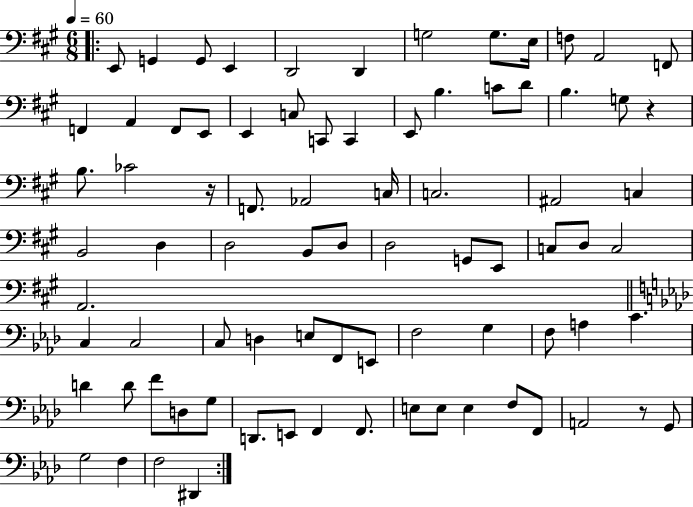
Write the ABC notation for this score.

X:1
T:
M:6/8
L:1/8
Q:1/4=60
K:A clef=bass
|: E,, =G,,2 =G,, E,,2 | D,,4 D,,2 | =G,4 =G,3/2 E,/2 | =F, A,,4 =F,, |
=F,,2 A,,2 =F,, E,, | E,,2 =C, =C,, =C,,2 | E,, B,3 =C D | B,3 =G, z2 |
B,3/2 _C4 z/2 | =F,,3/2 _A,,4 =C,/2 | =C,6 | ^A,,4 =C,2 |
B,,4 D,2 | D,4 B,, D, | D,4 =G,, E,, | =C, D, =C,4 |
A,,6 ||
K:Ab clef=bass
C,2 C,4 | C, =D,2 =E, F,, =E,, | F,4 G,2 | F, =A,2 C3 |
=D2 =D F =D, G, | =D,,3/2 =E,, F,,2 F,,3/2 | =E, =E, =E,2 F, F,, | =A,,4 z G,, |
G,4 F,2 | F,4 ^D,,2 :|